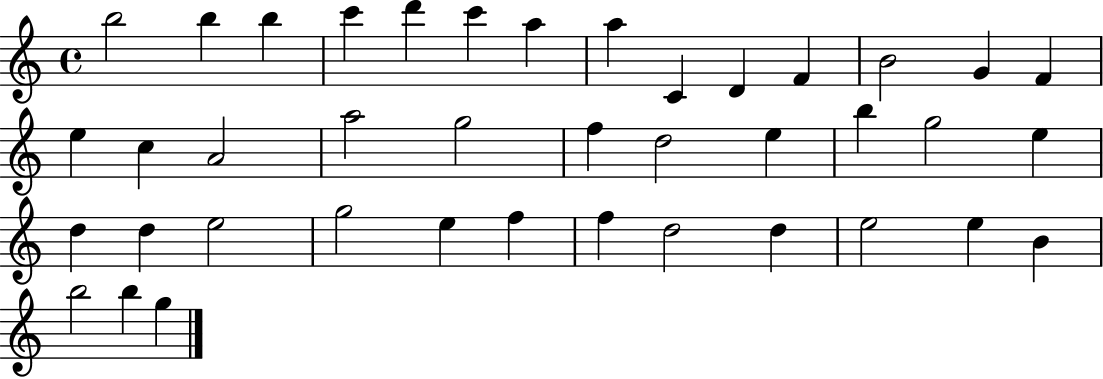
{
  \clef treble
  \time 4/4
  \defaultTimeSignature
  \key c \major
  b''2 b''4 b''4 | c'''4 d'''4 c'''4 a''4 | a''4 c'4 d'4 f'4 | b'2 g'4 f'4 | \break e''4 c''4 a'2 | a''2 g''2 | f''4 d''2 e''4 | b''4 g''2 e''4 | \break d''4 d''4 e''2 | g''2 e''4 f''4 | f''4 d''2 d''4 | e''2 e''4 b'4 | \break b''2 b''4 g''4 | \bar "|."
}